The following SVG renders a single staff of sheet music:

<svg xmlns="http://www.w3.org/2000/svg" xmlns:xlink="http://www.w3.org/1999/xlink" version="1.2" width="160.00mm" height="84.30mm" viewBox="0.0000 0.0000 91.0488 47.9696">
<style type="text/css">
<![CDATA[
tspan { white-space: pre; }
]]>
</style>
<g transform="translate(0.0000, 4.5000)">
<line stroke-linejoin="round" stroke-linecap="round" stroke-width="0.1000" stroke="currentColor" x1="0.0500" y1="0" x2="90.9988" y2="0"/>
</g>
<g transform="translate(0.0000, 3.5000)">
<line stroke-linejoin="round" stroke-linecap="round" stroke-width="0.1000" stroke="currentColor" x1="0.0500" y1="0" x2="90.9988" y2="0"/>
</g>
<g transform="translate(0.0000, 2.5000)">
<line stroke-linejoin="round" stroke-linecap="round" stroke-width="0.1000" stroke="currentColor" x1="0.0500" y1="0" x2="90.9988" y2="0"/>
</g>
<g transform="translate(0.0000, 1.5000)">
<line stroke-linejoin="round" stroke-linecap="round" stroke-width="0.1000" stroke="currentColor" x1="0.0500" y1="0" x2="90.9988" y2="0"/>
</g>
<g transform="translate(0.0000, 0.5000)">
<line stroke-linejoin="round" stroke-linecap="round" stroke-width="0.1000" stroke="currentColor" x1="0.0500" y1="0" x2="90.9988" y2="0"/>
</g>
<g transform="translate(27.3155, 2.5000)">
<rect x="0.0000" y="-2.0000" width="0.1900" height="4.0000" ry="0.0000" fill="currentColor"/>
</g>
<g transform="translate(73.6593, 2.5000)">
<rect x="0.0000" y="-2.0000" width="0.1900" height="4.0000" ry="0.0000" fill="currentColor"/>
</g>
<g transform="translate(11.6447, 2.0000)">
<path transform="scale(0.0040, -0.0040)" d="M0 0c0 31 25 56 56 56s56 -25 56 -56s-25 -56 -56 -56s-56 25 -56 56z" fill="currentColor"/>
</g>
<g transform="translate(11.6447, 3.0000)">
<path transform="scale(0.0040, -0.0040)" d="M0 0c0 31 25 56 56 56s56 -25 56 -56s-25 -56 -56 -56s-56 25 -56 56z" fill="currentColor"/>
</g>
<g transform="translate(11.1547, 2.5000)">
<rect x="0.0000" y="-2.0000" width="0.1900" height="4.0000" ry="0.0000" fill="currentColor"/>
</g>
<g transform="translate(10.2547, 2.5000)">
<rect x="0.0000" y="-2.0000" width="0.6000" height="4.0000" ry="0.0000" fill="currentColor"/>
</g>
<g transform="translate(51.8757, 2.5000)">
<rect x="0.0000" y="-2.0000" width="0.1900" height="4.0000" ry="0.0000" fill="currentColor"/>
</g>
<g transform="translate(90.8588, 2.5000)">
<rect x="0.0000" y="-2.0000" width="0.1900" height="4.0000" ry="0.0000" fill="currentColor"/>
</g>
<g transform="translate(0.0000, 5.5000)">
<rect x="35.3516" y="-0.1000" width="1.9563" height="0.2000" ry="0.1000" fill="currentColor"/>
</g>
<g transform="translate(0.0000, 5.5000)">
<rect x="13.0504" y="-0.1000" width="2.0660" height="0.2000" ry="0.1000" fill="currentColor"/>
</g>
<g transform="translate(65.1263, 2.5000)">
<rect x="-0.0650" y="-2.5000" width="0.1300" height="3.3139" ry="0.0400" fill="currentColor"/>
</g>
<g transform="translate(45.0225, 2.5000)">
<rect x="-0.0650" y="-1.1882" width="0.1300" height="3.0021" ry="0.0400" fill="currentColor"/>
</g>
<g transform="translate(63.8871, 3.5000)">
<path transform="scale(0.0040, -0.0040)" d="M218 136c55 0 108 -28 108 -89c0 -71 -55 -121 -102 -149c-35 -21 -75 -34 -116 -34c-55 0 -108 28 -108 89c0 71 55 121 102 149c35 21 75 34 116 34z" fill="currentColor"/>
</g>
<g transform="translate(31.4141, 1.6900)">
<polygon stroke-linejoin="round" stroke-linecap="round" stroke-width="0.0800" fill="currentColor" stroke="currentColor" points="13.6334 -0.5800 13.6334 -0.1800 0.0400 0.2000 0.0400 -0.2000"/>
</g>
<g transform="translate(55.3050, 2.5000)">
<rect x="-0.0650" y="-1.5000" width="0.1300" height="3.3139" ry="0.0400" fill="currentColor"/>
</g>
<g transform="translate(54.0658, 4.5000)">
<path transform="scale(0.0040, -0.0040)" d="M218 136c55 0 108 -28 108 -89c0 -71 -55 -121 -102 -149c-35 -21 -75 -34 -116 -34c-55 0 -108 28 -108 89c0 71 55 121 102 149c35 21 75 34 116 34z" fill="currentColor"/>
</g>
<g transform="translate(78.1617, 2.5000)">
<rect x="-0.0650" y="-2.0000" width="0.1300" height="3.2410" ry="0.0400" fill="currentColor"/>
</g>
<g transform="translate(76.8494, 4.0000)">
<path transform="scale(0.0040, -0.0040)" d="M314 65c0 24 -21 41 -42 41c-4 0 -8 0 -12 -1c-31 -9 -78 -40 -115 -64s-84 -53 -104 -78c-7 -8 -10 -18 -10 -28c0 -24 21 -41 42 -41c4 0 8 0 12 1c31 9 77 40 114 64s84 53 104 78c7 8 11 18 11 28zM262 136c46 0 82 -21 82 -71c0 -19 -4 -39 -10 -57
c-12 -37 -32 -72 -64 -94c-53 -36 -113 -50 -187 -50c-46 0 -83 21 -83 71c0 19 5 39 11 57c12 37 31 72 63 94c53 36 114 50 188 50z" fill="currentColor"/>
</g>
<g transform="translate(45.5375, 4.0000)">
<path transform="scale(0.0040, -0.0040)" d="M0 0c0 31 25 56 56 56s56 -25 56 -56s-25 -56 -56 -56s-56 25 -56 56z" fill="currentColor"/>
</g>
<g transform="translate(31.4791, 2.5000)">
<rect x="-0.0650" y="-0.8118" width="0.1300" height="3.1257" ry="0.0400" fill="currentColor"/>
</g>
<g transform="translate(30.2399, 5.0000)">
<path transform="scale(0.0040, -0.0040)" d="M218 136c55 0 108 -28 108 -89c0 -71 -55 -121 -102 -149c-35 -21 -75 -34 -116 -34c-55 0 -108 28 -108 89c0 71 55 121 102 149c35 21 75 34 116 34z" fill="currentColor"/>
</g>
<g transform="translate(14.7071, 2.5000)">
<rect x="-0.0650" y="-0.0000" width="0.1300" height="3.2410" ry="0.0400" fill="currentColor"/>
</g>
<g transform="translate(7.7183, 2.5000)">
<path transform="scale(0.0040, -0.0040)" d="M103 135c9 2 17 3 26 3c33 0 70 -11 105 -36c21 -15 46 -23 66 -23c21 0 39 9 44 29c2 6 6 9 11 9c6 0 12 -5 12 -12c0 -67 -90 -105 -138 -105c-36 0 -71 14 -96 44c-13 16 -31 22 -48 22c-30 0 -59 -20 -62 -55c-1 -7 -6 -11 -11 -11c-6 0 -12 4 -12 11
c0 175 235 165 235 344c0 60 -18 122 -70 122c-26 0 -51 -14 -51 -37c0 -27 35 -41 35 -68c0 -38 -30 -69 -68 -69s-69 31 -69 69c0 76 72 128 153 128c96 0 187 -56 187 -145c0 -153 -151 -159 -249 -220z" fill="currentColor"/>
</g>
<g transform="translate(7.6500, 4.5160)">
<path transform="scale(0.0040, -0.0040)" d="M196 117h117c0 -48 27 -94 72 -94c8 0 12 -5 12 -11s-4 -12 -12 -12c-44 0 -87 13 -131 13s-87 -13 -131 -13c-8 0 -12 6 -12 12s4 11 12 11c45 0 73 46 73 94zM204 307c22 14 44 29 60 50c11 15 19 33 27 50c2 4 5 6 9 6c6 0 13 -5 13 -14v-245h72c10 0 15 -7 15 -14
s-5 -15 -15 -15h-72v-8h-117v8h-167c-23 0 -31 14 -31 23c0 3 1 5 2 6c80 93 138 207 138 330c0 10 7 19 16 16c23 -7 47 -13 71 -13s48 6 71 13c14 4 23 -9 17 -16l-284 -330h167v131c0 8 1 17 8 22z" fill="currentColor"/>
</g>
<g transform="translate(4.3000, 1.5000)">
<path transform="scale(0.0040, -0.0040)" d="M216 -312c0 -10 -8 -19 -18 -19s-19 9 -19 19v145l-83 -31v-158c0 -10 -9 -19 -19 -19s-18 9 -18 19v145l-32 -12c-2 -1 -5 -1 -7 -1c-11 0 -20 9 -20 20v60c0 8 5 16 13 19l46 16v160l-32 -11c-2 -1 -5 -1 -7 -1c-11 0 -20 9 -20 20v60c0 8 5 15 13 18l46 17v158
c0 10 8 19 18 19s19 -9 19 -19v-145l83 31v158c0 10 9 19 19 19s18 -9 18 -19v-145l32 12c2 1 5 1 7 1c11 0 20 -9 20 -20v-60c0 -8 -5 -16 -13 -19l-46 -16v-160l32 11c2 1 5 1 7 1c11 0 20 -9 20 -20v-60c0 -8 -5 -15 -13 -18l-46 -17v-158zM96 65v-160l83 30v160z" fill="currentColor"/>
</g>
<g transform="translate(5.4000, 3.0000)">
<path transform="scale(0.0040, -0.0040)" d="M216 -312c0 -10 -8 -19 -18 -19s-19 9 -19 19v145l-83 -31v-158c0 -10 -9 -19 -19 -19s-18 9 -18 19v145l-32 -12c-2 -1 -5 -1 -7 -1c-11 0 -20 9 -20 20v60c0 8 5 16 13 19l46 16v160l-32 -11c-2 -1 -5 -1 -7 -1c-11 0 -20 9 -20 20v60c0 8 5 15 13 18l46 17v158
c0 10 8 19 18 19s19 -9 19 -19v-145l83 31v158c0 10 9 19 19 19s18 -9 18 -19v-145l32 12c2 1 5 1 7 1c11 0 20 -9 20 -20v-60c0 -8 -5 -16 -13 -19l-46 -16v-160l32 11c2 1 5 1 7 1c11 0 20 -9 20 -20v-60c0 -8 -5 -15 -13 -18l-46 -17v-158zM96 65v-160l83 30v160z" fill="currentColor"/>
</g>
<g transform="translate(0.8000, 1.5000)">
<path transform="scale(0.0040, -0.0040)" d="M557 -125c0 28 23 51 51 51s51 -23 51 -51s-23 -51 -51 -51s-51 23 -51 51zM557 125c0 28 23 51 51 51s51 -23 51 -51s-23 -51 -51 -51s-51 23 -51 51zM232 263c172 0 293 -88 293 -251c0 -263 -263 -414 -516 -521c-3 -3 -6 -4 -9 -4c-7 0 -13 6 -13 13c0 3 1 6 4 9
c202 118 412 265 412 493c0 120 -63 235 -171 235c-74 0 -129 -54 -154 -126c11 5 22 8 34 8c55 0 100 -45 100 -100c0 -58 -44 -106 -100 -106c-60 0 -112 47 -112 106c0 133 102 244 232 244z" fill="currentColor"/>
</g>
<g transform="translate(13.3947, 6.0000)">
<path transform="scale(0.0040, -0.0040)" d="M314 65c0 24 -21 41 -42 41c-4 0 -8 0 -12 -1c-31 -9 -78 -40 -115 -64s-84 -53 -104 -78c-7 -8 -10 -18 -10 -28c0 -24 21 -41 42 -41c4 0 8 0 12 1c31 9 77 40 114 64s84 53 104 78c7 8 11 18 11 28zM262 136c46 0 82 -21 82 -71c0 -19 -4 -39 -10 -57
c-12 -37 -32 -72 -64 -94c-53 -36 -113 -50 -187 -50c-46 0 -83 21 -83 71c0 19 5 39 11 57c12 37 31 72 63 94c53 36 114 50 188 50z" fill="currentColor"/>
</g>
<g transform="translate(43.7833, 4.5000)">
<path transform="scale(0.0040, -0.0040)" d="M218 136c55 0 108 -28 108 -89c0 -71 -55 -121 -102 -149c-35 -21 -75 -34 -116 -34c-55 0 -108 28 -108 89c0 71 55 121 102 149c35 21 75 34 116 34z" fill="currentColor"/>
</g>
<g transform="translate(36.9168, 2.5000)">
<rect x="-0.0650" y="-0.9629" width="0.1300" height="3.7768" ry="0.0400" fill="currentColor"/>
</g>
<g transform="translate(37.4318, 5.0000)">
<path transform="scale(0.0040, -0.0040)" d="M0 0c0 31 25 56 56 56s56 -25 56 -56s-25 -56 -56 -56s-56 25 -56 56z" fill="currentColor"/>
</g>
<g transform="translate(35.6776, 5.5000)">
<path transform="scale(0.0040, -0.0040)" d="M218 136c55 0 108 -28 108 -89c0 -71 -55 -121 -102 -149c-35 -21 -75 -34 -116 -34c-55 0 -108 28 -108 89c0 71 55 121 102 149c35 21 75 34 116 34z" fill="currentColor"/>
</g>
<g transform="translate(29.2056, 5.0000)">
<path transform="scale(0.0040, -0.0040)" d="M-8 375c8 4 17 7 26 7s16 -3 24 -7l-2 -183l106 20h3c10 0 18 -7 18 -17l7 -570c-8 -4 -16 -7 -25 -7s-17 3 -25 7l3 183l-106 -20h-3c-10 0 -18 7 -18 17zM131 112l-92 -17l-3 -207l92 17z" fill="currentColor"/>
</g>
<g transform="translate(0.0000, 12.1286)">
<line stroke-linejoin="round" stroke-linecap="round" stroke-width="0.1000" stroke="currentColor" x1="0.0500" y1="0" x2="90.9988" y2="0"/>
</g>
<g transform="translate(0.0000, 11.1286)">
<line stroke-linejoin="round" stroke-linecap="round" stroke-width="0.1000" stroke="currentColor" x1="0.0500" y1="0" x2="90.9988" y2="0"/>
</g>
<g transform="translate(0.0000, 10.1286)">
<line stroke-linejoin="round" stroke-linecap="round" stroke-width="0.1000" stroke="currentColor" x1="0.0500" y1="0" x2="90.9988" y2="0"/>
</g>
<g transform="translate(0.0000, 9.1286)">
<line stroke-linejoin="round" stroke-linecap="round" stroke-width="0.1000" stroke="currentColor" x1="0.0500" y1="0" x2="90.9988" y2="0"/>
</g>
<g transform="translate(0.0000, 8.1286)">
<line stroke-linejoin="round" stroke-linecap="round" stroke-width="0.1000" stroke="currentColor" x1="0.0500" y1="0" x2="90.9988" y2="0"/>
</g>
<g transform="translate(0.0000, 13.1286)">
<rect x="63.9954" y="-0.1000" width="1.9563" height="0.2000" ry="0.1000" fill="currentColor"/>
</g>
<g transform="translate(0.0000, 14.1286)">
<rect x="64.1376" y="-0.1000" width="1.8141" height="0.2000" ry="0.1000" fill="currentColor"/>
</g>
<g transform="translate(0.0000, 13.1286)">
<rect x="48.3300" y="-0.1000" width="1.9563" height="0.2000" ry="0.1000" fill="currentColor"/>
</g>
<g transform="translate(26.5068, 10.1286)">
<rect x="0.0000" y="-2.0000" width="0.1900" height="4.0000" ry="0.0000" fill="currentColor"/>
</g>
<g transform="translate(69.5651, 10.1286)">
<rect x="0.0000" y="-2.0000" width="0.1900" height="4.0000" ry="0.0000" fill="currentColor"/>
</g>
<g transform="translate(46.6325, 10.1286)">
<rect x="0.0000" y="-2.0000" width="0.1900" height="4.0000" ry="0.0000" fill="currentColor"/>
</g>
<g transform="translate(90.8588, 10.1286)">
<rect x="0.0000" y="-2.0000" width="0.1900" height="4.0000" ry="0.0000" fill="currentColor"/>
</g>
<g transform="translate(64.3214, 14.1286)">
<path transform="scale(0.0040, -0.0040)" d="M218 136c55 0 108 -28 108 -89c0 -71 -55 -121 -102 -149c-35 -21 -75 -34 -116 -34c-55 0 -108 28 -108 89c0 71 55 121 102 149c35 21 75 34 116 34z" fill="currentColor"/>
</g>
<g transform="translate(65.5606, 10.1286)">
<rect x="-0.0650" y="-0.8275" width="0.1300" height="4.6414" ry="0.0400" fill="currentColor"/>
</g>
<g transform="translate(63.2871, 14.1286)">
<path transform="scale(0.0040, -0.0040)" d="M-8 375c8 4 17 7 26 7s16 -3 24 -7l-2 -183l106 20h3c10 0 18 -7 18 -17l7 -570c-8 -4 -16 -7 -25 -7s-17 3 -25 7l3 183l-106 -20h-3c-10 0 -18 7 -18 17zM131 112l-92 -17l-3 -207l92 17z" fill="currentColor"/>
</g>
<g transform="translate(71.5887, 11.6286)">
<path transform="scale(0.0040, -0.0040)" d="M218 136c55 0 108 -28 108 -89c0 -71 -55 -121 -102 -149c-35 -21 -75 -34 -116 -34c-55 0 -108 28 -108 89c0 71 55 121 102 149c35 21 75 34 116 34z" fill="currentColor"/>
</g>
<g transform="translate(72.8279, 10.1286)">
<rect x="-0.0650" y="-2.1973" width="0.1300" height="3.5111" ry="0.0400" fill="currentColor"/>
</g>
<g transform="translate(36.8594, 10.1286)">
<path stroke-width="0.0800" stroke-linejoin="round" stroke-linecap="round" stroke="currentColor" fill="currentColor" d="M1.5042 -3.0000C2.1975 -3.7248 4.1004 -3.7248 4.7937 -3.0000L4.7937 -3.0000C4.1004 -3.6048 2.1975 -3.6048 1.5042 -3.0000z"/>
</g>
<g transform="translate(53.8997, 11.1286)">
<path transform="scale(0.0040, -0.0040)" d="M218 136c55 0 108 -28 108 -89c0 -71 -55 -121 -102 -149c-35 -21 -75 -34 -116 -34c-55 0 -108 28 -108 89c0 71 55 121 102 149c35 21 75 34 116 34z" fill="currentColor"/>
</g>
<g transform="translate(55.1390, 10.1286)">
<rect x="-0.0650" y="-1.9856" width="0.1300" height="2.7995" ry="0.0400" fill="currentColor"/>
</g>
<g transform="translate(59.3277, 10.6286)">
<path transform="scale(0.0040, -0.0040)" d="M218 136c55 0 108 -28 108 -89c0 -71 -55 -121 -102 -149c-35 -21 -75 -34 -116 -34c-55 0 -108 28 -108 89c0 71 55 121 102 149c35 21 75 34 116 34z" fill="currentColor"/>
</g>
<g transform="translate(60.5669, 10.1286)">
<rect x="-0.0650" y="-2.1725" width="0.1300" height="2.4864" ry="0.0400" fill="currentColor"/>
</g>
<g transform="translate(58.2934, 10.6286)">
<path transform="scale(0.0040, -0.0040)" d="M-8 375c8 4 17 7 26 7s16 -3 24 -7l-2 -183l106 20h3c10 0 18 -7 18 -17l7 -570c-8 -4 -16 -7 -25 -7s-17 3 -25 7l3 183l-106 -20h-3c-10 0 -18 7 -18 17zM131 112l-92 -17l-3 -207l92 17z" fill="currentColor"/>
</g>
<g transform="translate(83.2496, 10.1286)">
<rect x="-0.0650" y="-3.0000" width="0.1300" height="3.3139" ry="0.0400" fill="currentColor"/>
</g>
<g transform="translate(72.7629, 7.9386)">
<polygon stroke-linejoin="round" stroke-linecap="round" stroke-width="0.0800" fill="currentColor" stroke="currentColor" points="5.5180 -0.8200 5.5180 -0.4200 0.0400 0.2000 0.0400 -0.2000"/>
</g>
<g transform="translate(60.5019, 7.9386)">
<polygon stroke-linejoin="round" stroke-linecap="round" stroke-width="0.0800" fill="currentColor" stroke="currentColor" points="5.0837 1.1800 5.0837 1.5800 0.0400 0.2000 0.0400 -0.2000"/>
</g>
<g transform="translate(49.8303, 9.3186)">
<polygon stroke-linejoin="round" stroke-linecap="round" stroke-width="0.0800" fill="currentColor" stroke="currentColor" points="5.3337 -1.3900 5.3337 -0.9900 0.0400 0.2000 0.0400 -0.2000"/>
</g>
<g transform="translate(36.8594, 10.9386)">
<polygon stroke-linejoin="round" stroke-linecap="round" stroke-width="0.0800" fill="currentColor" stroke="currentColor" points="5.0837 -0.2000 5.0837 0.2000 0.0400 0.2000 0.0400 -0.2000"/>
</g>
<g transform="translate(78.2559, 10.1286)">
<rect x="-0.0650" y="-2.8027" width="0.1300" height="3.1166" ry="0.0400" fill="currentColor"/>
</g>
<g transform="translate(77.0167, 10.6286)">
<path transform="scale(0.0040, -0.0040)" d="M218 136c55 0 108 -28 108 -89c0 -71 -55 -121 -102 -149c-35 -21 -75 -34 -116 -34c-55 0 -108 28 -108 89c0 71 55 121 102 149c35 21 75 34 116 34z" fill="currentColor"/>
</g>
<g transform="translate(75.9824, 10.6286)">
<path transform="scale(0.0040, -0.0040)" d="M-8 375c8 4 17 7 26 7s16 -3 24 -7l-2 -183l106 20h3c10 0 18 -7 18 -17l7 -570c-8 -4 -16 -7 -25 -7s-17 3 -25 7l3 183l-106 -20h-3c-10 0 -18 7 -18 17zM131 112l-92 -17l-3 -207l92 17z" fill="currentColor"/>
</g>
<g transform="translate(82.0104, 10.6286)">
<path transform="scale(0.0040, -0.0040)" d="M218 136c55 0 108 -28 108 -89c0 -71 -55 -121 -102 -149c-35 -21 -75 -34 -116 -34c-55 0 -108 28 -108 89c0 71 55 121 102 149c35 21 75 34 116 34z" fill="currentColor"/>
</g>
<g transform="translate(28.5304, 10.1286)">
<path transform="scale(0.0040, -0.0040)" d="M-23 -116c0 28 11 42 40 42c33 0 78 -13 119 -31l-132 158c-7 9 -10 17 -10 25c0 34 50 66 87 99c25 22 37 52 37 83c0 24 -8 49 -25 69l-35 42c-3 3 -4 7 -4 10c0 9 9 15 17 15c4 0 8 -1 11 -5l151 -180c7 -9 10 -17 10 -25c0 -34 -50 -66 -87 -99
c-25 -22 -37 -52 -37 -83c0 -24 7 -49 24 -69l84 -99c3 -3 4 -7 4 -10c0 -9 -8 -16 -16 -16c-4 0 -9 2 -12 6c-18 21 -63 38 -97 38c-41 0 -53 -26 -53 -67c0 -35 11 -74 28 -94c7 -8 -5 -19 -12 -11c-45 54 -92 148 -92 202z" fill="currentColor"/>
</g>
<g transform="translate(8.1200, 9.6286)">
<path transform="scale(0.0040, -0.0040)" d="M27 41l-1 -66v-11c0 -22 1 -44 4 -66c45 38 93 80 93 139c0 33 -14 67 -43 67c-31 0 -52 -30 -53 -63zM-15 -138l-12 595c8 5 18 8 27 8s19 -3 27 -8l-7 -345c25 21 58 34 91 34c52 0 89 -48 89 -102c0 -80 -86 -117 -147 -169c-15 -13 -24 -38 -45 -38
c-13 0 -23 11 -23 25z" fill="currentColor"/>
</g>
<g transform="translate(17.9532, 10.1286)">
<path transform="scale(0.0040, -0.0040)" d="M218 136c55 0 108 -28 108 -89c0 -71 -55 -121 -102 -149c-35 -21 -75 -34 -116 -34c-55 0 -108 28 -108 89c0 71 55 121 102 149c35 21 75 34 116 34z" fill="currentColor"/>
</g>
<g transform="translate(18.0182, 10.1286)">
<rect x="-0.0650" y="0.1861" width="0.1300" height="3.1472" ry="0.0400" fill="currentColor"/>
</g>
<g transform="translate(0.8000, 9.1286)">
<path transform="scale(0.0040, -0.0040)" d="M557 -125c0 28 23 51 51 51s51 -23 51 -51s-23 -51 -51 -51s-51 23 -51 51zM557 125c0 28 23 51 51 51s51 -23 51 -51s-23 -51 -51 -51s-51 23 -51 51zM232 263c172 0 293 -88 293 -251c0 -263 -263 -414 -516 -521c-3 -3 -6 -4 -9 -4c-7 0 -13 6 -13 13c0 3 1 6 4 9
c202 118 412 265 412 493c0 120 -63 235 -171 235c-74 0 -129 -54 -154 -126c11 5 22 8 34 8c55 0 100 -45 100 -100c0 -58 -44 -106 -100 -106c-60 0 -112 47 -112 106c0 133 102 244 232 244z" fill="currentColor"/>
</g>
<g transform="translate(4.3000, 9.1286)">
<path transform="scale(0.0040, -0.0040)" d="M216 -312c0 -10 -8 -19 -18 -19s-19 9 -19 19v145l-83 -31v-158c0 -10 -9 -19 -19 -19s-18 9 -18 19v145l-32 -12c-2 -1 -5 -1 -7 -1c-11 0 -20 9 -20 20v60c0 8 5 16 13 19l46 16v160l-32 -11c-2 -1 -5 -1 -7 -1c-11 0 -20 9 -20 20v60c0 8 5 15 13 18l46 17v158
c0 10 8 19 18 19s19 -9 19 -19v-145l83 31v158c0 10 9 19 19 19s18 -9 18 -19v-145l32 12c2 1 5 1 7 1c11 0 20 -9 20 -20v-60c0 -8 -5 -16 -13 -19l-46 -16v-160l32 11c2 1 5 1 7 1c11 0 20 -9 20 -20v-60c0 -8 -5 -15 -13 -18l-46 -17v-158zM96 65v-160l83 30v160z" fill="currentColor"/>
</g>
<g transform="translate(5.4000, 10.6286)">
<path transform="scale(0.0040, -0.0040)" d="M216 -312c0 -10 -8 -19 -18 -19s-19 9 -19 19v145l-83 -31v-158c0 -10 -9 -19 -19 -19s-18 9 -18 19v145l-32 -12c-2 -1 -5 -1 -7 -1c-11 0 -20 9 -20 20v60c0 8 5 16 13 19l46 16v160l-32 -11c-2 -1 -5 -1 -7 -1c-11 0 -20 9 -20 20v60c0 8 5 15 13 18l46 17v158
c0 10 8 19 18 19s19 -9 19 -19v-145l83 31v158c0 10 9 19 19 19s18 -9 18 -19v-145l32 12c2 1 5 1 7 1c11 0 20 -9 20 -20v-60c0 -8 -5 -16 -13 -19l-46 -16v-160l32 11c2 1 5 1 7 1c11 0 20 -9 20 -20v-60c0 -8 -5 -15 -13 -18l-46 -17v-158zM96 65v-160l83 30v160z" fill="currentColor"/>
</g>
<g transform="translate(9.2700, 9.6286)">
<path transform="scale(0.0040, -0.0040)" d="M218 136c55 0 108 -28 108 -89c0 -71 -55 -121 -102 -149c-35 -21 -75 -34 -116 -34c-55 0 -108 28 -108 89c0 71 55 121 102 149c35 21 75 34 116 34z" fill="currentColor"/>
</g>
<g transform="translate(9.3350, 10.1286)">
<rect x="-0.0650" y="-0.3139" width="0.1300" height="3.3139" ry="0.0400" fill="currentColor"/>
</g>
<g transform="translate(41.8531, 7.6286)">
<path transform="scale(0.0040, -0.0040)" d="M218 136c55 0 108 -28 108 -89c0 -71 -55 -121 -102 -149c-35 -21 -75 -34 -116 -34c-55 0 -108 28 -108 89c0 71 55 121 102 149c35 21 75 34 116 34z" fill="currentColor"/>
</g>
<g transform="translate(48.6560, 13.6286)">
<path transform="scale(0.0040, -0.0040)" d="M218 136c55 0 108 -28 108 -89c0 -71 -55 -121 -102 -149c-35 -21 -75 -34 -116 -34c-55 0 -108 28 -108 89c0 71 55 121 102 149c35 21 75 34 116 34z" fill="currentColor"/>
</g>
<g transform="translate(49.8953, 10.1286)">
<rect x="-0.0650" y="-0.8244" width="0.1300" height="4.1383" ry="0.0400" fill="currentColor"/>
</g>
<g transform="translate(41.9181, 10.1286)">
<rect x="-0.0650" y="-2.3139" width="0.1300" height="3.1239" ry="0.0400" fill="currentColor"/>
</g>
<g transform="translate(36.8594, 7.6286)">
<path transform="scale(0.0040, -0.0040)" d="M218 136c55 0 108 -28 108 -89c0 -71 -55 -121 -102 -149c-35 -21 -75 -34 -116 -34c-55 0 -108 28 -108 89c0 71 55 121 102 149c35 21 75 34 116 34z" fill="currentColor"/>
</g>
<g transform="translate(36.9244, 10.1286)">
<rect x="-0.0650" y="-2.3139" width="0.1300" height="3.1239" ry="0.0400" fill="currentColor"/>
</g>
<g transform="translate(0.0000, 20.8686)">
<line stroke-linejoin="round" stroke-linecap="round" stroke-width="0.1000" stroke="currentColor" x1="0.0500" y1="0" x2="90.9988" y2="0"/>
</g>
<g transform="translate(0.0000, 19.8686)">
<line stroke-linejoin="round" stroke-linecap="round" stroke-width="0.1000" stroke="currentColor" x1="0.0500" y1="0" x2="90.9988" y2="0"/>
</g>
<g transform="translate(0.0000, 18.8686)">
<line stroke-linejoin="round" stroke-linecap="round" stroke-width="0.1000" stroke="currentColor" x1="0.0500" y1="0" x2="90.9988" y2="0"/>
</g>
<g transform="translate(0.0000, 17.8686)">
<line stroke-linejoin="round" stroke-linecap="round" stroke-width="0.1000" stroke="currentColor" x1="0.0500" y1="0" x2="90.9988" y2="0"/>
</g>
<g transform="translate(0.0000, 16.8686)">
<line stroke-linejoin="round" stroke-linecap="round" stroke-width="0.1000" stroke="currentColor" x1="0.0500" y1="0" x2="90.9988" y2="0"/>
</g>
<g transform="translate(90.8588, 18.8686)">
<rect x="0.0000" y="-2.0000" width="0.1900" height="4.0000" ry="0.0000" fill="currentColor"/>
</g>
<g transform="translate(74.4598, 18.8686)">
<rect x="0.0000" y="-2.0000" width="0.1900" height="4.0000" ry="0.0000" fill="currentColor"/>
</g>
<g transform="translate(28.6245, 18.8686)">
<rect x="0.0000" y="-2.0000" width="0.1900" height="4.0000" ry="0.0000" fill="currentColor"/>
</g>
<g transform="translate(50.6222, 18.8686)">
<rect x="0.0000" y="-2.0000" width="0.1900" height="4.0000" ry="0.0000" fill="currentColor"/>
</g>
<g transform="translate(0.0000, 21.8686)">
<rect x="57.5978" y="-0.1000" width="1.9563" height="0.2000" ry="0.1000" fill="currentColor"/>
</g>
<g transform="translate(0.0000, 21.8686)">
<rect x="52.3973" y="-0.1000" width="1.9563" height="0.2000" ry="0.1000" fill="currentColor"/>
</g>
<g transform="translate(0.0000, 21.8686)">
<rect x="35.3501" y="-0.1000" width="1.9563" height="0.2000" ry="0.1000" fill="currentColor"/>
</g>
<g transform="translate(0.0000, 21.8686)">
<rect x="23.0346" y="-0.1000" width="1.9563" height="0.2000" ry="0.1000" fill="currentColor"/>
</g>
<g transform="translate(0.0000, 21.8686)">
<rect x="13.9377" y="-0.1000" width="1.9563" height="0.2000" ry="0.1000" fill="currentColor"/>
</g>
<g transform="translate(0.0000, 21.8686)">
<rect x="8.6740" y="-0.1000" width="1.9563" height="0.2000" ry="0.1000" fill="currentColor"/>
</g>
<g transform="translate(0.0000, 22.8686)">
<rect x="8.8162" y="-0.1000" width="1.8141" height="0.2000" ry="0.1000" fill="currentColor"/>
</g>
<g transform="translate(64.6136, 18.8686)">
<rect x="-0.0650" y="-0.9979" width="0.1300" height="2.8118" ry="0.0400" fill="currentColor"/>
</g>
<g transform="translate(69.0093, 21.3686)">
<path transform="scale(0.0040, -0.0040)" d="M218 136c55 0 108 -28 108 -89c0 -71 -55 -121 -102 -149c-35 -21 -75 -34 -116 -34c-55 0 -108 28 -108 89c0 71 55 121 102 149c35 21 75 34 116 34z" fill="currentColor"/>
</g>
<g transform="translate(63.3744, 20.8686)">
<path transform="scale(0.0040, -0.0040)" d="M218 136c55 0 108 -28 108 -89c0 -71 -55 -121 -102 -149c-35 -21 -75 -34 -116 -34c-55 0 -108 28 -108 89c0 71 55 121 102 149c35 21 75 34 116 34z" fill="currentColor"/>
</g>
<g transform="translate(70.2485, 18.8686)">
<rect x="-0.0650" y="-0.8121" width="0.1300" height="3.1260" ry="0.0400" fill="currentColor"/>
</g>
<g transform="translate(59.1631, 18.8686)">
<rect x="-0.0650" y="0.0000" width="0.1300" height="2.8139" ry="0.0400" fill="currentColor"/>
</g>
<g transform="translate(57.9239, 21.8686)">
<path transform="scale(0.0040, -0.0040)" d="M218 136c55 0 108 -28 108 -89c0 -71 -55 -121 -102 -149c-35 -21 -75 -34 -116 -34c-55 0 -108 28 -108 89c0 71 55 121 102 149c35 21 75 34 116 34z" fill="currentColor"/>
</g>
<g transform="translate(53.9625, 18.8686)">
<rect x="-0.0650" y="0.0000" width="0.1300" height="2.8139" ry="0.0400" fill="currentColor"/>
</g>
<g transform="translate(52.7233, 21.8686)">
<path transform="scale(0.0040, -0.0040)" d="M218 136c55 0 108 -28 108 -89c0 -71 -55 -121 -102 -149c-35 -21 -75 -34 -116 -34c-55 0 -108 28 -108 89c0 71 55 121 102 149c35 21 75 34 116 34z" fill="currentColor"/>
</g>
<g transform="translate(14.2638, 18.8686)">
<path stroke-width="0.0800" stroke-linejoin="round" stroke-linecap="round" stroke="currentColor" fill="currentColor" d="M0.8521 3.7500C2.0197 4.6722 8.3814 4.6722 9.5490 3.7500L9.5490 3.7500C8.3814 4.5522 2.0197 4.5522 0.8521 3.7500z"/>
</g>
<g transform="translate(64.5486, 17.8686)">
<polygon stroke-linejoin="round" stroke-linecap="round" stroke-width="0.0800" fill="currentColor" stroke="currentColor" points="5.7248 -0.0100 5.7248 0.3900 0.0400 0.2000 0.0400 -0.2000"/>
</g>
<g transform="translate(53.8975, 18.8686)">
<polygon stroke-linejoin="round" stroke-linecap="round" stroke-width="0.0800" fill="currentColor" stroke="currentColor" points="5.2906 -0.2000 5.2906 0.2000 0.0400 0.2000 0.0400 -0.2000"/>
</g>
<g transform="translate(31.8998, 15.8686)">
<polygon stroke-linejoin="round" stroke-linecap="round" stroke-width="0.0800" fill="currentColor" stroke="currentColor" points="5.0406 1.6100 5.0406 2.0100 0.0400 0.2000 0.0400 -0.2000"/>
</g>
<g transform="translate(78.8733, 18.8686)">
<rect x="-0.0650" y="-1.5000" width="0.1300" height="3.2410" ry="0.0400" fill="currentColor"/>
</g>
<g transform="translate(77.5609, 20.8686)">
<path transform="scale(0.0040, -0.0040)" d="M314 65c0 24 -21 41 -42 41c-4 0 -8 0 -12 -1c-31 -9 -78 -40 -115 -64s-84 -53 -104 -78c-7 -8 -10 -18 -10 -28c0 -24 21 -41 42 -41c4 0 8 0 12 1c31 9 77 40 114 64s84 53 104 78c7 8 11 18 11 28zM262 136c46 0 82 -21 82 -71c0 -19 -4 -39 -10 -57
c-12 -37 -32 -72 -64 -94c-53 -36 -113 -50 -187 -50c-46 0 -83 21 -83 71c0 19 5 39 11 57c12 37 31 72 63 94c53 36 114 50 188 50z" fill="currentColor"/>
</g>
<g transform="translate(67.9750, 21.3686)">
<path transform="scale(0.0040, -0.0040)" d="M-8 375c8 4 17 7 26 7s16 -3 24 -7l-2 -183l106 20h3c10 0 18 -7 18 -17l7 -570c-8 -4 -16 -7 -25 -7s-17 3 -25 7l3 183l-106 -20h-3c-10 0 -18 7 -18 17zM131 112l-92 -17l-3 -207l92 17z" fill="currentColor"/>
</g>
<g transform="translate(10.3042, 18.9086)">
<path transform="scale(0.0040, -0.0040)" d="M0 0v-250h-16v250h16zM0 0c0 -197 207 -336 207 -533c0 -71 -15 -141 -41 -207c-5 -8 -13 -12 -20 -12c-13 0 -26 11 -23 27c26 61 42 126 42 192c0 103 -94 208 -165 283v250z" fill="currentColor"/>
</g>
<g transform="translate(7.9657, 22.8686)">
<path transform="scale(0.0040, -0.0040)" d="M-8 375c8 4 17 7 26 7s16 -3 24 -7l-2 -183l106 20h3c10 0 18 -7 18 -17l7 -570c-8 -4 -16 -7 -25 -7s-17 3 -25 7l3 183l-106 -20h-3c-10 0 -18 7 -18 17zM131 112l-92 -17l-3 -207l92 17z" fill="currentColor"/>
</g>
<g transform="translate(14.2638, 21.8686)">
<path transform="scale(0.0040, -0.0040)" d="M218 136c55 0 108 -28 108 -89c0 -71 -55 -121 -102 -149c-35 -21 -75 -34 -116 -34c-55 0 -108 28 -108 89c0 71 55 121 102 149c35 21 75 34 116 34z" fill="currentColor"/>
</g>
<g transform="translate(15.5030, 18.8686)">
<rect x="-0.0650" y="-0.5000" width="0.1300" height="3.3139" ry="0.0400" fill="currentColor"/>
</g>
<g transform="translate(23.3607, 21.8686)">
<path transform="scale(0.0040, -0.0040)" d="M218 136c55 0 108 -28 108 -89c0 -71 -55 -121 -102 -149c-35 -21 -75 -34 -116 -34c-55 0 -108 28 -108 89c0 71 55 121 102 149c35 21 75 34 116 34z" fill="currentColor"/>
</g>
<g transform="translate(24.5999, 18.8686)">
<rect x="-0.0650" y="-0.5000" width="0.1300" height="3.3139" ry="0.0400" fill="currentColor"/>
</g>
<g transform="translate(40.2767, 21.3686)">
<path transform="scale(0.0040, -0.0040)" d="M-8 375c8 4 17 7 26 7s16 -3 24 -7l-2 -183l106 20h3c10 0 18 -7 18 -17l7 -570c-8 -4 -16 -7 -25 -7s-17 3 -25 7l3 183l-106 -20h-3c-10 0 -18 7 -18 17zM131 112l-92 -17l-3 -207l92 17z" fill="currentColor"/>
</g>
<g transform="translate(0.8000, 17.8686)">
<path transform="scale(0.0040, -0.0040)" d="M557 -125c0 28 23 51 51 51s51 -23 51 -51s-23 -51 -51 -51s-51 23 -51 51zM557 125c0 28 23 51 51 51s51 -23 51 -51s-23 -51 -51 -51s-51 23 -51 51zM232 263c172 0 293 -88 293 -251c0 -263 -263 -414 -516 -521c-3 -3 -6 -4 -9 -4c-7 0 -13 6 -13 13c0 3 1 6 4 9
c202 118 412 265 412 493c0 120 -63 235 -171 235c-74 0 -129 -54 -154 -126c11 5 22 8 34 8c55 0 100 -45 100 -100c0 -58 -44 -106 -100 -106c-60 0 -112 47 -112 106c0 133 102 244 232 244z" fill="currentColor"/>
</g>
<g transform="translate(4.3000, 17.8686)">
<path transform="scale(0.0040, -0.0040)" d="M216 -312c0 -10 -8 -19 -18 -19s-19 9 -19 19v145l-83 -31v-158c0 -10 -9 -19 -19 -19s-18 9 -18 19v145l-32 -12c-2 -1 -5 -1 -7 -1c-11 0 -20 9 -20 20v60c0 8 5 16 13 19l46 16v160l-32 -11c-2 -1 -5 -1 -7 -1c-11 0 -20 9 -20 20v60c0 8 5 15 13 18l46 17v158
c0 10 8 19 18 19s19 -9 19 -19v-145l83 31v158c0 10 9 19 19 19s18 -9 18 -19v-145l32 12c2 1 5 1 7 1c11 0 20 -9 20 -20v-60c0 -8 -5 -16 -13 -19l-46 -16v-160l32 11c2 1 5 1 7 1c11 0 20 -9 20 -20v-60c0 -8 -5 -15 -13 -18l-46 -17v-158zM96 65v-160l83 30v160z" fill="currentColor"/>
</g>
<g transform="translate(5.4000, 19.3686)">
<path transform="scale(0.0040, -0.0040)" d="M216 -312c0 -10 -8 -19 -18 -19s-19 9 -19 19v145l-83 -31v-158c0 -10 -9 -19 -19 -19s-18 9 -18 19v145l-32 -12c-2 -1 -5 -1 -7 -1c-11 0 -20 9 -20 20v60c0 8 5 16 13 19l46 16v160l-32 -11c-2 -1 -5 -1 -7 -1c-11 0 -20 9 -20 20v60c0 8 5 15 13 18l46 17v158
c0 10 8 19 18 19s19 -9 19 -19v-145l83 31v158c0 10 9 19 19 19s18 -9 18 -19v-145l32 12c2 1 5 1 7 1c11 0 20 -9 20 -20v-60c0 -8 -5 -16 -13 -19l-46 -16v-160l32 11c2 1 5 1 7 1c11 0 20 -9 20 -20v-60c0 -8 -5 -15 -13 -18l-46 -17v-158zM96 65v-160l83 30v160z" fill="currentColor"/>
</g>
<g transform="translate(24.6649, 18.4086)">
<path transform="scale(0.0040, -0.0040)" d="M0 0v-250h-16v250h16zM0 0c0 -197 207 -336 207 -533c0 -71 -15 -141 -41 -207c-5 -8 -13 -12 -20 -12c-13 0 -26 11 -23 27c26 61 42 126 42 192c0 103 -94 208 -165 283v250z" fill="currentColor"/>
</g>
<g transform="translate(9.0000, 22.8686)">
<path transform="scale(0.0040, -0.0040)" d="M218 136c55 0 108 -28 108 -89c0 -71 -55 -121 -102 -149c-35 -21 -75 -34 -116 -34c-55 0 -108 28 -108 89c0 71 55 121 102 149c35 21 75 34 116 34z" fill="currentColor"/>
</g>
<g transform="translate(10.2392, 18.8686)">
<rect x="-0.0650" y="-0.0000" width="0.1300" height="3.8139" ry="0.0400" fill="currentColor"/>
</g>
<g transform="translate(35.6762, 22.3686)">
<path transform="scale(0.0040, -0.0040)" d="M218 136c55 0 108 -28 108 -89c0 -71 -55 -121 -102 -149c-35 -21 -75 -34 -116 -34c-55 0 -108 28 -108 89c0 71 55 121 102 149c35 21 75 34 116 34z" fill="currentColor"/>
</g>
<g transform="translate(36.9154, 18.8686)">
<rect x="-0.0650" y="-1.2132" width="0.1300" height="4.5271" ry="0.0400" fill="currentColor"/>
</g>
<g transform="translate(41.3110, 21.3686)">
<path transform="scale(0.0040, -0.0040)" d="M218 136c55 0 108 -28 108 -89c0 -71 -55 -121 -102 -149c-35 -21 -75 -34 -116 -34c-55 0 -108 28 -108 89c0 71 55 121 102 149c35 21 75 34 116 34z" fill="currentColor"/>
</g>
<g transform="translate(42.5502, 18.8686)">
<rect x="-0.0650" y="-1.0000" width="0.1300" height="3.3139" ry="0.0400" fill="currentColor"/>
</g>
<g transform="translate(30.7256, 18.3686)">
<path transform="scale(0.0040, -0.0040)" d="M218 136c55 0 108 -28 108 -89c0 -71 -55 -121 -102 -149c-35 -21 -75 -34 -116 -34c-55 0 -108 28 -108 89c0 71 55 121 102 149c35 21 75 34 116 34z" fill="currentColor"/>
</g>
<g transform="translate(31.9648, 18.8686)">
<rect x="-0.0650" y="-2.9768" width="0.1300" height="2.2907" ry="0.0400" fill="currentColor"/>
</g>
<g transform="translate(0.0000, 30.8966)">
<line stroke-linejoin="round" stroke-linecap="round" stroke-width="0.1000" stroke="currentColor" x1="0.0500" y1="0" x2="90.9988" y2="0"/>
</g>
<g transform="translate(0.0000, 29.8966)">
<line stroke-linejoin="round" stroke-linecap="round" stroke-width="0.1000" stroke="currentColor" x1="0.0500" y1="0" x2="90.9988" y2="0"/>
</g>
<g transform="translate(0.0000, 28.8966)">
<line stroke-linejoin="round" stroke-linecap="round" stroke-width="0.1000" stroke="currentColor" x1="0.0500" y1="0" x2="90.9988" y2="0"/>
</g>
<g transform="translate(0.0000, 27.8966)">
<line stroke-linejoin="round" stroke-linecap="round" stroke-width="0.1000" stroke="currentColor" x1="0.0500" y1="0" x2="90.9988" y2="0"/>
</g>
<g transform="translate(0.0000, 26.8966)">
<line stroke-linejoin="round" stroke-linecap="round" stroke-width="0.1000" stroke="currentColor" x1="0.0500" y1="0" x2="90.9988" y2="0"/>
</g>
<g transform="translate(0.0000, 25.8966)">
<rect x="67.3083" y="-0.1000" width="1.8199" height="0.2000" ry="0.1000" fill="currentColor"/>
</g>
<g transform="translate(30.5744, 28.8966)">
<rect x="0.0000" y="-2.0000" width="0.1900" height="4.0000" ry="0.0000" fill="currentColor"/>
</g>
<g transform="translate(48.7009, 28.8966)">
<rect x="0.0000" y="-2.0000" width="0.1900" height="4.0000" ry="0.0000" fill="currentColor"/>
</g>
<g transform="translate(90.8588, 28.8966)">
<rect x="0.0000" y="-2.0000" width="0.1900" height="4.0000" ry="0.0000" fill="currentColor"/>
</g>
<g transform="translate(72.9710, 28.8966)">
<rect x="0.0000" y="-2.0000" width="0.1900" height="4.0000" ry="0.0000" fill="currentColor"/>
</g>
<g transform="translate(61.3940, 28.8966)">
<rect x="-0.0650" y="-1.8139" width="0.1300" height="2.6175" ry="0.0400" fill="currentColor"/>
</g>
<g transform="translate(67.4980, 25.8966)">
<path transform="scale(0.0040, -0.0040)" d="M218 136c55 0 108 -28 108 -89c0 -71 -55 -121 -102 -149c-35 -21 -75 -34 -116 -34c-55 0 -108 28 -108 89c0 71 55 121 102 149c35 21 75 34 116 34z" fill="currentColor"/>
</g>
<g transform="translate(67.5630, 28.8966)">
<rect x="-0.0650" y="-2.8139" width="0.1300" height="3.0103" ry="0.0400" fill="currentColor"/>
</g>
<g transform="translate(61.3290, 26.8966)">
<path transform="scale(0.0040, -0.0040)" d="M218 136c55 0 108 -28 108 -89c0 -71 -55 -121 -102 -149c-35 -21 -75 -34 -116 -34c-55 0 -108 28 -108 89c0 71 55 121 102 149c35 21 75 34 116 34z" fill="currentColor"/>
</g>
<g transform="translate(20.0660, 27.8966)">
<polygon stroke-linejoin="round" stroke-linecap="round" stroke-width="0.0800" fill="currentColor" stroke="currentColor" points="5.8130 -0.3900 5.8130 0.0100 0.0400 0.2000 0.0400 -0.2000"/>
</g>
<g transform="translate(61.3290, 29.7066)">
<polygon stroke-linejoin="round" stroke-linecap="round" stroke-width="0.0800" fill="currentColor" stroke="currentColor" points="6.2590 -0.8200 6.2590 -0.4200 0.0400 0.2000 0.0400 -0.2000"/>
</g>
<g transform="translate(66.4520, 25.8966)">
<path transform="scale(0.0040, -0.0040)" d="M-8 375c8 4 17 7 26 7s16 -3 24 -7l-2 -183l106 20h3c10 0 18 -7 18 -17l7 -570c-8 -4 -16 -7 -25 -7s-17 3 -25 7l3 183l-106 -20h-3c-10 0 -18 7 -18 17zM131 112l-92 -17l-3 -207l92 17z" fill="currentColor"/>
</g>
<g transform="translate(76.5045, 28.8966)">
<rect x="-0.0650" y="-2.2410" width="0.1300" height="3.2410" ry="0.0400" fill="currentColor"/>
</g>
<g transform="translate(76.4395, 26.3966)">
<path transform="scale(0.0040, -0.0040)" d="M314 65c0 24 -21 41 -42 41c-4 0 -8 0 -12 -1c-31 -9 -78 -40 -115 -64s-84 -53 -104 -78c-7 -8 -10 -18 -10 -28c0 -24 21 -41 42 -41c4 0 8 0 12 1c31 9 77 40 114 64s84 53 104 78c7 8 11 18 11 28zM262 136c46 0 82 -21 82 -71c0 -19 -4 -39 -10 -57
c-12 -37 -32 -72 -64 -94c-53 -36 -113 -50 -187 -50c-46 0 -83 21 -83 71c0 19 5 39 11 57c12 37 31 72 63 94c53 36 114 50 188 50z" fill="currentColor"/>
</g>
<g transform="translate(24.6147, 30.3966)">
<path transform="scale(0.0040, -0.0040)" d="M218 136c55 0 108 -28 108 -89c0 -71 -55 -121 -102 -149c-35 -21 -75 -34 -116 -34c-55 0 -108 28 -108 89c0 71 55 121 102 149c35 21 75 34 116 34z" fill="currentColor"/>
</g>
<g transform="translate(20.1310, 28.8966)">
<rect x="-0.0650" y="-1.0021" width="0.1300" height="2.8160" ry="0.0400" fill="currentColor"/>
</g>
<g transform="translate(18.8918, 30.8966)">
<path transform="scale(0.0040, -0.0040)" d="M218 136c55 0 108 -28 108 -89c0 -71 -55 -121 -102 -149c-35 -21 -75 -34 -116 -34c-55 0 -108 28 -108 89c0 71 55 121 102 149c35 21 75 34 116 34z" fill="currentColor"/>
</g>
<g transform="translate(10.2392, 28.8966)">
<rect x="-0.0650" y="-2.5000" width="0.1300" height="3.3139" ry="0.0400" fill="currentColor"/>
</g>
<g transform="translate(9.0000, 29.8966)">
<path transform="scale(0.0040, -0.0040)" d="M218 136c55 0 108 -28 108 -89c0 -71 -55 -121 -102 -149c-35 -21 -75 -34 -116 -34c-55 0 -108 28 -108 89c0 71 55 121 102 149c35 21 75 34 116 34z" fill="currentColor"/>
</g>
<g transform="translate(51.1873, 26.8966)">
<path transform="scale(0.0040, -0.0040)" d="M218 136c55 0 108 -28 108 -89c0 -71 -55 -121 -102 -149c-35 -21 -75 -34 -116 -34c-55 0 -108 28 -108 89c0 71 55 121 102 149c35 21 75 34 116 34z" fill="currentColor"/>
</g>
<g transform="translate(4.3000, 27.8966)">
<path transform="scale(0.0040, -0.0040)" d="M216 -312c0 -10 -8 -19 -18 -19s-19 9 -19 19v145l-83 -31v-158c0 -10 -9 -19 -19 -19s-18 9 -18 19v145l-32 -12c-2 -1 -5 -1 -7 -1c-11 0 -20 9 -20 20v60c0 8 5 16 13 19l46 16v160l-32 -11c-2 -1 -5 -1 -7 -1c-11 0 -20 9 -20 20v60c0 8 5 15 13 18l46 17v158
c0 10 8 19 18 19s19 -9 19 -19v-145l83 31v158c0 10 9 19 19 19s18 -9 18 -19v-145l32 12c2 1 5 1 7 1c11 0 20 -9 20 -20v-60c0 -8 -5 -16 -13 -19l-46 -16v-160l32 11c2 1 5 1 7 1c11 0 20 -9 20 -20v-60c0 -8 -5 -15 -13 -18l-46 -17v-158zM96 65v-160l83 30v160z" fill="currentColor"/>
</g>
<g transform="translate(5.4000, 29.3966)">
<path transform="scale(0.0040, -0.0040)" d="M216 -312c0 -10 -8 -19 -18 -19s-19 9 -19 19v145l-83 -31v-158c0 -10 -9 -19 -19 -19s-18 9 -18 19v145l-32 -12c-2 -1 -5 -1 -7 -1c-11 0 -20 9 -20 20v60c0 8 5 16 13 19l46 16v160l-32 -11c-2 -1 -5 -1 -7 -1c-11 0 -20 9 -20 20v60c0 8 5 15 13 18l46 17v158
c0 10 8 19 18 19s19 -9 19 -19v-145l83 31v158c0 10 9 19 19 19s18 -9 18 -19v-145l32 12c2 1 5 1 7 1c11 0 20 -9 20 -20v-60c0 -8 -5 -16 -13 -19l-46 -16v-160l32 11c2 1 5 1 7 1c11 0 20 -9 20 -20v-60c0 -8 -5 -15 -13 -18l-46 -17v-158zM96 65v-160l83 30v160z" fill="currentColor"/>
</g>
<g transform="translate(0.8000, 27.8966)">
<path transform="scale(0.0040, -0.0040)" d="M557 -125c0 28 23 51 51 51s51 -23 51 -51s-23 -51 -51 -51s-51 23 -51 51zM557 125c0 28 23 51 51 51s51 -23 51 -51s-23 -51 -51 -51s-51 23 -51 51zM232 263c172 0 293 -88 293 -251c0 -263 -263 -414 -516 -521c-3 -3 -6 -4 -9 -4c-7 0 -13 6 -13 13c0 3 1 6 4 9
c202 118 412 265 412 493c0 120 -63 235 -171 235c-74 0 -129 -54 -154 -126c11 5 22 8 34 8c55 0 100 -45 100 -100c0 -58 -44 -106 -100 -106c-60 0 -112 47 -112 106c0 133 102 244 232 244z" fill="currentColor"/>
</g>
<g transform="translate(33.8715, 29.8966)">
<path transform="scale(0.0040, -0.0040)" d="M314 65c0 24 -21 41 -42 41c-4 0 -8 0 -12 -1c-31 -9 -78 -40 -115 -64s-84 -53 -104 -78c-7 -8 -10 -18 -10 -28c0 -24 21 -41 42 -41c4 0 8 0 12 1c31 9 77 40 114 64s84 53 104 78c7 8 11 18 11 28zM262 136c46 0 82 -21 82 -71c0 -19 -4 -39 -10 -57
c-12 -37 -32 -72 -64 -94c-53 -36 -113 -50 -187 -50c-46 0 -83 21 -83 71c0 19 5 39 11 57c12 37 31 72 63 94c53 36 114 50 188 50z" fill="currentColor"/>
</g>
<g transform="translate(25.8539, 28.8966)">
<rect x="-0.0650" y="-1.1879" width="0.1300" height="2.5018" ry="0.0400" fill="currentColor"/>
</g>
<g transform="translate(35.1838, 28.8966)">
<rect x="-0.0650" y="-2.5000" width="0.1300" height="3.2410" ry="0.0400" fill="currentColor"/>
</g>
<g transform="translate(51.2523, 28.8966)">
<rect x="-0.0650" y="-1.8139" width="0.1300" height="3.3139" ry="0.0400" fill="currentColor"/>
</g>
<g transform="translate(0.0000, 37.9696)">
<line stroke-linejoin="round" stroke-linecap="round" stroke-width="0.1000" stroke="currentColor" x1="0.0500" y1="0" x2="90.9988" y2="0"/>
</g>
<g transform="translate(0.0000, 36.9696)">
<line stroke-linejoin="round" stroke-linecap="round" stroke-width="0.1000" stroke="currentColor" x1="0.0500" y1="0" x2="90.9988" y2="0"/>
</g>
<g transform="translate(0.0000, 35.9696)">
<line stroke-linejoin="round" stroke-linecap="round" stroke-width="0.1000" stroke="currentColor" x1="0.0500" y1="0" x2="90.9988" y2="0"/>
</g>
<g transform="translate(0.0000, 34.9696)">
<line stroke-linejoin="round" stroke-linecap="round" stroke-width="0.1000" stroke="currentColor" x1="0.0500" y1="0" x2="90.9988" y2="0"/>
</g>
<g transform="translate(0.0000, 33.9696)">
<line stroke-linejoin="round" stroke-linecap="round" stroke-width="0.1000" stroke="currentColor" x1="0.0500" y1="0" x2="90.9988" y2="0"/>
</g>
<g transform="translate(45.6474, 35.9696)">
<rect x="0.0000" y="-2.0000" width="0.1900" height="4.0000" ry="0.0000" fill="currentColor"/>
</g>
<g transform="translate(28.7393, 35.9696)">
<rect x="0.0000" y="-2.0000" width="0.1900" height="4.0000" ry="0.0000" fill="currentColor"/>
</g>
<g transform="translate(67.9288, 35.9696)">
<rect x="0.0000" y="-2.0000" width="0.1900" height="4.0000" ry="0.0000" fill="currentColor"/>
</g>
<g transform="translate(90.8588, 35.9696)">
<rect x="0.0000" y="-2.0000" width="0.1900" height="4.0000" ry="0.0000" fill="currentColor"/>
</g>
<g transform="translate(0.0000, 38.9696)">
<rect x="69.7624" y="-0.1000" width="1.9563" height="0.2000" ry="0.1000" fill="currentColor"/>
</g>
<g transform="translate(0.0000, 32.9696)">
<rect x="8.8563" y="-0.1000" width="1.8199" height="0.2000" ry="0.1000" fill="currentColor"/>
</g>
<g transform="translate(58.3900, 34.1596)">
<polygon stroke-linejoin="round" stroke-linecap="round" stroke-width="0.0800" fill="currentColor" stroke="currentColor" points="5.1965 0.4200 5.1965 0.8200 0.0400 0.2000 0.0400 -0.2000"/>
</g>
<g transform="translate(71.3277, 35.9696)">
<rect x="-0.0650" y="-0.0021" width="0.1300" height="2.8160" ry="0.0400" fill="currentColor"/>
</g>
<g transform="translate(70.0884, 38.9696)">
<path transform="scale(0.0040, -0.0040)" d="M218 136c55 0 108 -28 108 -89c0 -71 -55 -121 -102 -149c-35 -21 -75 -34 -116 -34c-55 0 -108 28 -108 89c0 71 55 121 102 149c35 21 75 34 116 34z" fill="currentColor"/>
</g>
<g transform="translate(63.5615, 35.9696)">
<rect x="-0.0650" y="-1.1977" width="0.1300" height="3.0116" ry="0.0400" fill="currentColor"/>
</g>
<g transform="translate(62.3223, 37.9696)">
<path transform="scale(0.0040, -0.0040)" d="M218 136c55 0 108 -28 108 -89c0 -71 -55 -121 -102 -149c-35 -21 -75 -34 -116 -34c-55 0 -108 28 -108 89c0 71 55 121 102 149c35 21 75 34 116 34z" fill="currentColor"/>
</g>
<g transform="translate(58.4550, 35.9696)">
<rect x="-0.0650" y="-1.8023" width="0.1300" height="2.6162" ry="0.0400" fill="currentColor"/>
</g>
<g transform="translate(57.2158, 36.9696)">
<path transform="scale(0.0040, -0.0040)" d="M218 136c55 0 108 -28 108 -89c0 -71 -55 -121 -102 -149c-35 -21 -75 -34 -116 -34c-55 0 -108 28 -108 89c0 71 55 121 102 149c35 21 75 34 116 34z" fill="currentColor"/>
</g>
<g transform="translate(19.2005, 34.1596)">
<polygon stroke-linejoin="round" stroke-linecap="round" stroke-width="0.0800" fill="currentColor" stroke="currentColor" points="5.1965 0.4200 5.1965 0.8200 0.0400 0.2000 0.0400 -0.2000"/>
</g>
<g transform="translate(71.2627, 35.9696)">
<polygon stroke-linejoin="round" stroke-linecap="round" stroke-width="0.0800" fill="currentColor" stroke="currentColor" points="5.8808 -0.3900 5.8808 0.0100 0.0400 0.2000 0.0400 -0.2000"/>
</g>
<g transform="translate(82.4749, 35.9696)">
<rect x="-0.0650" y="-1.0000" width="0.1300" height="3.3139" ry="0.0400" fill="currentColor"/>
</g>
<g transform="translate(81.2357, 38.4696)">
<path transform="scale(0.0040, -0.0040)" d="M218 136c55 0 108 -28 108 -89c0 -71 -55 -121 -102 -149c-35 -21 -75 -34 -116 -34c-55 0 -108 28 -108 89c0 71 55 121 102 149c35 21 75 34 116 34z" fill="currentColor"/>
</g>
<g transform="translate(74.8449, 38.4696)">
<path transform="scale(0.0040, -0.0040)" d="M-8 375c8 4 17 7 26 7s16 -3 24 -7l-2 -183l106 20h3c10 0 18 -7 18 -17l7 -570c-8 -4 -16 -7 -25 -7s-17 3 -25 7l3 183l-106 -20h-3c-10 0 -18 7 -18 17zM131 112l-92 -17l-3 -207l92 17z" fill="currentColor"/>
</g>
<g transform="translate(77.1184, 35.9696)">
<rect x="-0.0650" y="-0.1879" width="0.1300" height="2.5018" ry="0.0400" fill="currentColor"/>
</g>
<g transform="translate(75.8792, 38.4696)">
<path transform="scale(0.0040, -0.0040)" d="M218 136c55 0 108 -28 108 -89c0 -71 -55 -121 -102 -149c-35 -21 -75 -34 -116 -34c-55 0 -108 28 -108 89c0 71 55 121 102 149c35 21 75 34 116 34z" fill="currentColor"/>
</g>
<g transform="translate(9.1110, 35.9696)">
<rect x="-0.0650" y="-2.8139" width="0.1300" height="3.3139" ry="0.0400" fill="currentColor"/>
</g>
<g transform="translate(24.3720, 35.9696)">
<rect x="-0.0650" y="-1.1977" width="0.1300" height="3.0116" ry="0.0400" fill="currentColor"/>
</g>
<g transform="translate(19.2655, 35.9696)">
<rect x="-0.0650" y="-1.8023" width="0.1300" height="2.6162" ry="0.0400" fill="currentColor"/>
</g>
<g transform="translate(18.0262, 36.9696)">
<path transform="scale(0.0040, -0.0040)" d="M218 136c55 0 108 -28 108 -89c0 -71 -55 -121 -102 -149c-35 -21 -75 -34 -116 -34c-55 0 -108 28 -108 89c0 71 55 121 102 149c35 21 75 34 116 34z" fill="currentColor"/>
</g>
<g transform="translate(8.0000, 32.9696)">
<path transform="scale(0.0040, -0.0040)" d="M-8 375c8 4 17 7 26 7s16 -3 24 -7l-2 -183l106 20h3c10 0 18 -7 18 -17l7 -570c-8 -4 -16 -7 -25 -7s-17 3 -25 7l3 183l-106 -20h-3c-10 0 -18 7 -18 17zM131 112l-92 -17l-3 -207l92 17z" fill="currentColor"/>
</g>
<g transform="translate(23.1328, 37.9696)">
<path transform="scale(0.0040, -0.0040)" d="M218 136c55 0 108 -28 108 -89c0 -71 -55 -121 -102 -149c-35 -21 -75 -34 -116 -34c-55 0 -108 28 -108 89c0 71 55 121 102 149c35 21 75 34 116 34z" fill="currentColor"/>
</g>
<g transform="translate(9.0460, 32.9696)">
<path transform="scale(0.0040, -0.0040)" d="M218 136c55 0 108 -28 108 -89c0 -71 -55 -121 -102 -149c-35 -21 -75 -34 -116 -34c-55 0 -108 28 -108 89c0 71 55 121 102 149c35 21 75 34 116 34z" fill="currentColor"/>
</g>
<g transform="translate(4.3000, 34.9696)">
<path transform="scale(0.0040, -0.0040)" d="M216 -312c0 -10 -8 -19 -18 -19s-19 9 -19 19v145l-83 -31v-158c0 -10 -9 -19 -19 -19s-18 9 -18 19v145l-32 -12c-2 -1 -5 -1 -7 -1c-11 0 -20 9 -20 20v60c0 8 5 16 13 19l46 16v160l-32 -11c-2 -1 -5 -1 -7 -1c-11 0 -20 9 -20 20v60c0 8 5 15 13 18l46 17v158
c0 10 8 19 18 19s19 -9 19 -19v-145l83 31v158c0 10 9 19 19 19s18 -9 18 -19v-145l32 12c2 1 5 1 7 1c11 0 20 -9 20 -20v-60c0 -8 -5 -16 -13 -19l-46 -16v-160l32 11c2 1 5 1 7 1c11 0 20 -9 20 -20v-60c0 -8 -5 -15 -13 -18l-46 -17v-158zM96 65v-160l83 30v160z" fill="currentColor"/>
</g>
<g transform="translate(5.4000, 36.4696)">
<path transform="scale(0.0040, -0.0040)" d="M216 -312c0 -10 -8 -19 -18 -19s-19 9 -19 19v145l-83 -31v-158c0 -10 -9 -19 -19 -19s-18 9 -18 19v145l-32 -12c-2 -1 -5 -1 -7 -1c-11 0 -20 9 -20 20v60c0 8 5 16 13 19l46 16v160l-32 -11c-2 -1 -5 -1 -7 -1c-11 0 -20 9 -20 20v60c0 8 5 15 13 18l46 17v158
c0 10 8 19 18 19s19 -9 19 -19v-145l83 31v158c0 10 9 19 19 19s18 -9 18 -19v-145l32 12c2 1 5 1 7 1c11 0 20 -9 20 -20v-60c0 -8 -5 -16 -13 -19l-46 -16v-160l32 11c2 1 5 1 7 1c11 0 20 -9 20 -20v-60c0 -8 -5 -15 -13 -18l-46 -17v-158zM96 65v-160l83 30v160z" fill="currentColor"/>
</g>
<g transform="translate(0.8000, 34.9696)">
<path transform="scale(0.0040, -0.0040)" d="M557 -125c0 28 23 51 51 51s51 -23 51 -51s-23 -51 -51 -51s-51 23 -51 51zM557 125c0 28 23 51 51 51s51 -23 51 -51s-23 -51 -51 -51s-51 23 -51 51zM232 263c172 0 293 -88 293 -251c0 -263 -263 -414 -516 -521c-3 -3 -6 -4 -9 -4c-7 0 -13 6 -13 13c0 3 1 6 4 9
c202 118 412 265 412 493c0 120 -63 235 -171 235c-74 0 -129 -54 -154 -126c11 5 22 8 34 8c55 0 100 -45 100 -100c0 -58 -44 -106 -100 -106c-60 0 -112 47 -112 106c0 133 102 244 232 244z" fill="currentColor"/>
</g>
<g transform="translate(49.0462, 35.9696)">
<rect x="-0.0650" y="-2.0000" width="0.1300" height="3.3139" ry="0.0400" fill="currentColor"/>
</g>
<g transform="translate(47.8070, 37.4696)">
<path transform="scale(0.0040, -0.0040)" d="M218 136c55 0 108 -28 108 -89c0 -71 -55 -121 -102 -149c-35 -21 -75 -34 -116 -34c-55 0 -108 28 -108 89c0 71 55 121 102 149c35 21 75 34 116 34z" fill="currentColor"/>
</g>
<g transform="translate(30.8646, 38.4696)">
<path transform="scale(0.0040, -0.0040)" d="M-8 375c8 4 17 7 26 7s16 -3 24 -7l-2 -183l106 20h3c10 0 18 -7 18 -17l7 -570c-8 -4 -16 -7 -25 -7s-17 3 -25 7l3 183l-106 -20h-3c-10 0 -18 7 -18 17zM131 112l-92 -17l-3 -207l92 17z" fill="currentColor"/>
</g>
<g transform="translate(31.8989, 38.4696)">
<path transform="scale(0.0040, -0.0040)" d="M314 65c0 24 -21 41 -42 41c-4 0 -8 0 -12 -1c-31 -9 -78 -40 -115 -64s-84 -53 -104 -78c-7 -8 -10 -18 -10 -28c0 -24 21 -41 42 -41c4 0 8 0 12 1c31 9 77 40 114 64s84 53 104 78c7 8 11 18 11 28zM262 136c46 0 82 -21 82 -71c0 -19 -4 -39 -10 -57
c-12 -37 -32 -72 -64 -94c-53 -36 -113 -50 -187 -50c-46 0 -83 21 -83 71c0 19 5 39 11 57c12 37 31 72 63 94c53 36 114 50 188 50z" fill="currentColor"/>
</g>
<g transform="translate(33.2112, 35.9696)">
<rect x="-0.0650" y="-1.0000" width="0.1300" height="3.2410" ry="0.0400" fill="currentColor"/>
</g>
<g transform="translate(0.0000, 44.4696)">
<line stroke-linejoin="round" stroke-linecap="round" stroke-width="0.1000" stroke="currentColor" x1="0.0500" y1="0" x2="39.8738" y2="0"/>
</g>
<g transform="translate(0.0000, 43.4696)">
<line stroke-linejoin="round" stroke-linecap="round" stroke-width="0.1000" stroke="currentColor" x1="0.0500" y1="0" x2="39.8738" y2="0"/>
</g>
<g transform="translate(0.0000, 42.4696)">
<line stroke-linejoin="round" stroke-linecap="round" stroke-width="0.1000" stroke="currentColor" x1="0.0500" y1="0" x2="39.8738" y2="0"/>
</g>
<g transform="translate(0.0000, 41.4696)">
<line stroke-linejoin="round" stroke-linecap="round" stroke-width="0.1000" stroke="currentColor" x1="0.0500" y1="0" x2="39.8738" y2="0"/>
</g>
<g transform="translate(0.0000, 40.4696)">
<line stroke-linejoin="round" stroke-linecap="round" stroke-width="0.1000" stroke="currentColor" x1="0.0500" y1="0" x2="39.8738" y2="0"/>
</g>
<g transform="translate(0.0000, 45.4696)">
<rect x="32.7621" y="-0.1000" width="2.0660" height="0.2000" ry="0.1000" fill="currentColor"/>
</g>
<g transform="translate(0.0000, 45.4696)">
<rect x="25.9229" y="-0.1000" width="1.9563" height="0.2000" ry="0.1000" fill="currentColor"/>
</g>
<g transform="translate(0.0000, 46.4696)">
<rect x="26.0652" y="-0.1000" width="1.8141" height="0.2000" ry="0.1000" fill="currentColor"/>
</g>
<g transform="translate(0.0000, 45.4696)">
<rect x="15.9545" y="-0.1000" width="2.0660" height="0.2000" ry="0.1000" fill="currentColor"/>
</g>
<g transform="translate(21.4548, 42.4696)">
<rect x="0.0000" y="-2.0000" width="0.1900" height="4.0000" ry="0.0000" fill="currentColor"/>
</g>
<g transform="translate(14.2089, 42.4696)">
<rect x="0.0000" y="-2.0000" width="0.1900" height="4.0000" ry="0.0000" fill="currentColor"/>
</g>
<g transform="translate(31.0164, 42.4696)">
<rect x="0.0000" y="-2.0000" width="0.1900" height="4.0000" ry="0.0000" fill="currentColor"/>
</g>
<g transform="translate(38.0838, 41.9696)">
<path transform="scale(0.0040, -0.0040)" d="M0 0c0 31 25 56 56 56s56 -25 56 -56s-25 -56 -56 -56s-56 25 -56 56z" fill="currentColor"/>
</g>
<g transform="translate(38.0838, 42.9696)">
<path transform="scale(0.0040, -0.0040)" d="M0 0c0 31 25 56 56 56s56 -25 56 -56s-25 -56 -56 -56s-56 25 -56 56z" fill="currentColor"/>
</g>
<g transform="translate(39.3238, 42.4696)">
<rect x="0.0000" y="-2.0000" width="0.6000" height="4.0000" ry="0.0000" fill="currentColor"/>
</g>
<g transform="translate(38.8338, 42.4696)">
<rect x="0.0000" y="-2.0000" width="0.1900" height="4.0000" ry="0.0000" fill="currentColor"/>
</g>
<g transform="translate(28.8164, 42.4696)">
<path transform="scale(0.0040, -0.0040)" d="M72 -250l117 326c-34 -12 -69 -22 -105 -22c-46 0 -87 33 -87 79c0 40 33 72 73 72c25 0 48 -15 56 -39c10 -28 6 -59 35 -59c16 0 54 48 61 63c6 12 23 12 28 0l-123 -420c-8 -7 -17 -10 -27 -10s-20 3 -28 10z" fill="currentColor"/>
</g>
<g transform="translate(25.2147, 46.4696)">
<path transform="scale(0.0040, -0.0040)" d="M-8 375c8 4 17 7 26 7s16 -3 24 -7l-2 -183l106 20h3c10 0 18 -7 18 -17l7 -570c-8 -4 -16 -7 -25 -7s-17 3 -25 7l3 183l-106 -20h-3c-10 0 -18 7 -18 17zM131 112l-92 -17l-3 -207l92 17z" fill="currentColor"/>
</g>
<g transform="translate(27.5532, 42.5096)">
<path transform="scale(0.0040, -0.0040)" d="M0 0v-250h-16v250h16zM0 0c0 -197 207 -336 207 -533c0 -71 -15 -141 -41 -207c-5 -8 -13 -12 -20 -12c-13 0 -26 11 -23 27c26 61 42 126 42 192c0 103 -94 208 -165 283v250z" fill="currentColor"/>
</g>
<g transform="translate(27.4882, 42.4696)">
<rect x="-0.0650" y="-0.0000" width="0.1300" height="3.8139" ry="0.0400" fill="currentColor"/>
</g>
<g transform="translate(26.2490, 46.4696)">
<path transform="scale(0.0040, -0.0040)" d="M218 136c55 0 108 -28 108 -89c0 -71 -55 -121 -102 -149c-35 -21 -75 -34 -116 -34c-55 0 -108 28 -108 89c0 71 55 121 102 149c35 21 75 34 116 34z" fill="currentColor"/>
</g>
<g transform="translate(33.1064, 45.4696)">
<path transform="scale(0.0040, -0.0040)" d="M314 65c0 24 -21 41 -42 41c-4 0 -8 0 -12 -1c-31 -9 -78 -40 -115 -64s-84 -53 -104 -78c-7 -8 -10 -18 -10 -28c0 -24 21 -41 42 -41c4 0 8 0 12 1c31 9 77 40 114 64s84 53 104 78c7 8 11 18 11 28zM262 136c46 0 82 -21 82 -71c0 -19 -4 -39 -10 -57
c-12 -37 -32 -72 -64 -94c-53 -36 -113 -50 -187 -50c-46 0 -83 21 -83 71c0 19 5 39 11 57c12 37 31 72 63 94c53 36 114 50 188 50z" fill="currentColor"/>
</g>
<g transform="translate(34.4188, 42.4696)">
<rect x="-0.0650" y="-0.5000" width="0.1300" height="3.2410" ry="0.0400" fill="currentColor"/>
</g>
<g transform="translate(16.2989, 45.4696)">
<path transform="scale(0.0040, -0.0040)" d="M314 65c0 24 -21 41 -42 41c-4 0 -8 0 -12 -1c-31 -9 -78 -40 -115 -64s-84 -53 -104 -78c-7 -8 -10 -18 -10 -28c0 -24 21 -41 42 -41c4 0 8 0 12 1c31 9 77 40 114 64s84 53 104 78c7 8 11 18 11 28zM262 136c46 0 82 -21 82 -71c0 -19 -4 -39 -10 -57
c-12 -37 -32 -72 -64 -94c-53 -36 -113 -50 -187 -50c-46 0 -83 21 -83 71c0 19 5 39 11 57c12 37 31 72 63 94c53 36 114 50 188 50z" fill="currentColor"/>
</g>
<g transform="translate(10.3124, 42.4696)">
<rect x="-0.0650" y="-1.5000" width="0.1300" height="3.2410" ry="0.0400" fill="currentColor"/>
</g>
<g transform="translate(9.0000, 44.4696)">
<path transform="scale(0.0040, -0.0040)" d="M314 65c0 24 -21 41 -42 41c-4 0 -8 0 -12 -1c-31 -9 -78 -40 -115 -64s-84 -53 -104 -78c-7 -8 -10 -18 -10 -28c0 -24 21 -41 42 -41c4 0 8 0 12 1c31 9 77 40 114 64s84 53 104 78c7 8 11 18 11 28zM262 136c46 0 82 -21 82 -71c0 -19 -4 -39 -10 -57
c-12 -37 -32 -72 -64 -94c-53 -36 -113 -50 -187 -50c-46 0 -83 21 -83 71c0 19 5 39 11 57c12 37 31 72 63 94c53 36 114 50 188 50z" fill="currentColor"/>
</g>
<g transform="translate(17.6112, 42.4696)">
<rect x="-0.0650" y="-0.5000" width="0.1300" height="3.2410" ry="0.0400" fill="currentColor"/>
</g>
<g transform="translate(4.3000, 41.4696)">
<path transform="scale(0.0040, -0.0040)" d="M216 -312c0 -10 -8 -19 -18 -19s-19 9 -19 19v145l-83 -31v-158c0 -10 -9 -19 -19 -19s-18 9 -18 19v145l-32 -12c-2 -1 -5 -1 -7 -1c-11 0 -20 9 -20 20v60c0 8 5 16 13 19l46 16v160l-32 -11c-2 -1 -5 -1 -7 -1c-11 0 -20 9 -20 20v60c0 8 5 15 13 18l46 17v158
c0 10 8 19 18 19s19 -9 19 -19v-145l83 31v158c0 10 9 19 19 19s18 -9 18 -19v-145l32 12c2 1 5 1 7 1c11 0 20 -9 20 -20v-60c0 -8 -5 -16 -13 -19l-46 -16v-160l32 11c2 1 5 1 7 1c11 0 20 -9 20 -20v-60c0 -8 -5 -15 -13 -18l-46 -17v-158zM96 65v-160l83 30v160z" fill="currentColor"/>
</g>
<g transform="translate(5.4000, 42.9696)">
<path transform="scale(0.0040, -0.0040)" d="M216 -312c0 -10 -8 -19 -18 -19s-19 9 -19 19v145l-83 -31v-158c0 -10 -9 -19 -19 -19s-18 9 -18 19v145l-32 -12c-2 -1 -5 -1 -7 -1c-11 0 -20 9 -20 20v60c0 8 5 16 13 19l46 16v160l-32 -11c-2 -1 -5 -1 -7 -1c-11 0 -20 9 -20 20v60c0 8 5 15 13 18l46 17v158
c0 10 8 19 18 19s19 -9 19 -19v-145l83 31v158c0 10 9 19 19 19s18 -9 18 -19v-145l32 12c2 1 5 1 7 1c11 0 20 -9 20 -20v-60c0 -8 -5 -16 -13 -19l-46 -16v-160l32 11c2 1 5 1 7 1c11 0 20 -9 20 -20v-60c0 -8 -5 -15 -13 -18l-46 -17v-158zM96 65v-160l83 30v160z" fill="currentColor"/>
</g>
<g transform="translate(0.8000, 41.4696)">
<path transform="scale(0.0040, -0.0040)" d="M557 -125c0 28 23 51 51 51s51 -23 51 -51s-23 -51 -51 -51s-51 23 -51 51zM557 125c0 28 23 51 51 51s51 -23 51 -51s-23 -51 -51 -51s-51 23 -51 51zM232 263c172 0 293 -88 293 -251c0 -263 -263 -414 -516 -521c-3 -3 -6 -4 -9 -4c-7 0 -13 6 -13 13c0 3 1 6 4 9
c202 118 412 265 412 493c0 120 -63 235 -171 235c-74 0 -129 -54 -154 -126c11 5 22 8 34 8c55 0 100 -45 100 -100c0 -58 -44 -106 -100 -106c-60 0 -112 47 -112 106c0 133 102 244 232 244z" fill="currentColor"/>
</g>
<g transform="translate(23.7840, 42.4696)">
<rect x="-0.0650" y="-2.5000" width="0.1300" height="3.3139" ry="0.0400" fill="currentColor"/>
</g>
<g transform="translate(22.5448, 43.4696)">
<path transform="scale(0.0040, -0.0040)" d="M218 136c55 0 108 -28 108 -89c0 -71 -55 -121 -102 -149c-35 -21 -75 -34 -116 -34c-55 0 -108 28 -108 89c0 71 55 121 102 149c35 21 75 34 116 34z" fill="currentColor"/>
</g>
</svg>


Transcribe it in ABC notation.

X:1
T:
M:2/4
L:1/8
K:D clef=bass
|: D,,4 | =F,, E,,3/2 G,,3/2 | G,,2 B,,2 | A,,4 |
_E,2 D,2 | z2 B,- B, | D,, B,, =C, =C,, | A,, =C, =C,2 |
=C,, E,,2- E,, | E, D,, =F,,2 | E,, E,, G,, =F,, | G,,4 |
B,,2 G,, A,, | B,,4 | A,2 A, =C | B,4 |
=C2 B,, G,, | =F,,4 | A,,2 B,, G,, | E,, =F,, =F,,2 |
G,,4 | E,,4 | B,,2 =C,, z | E,,4 :|